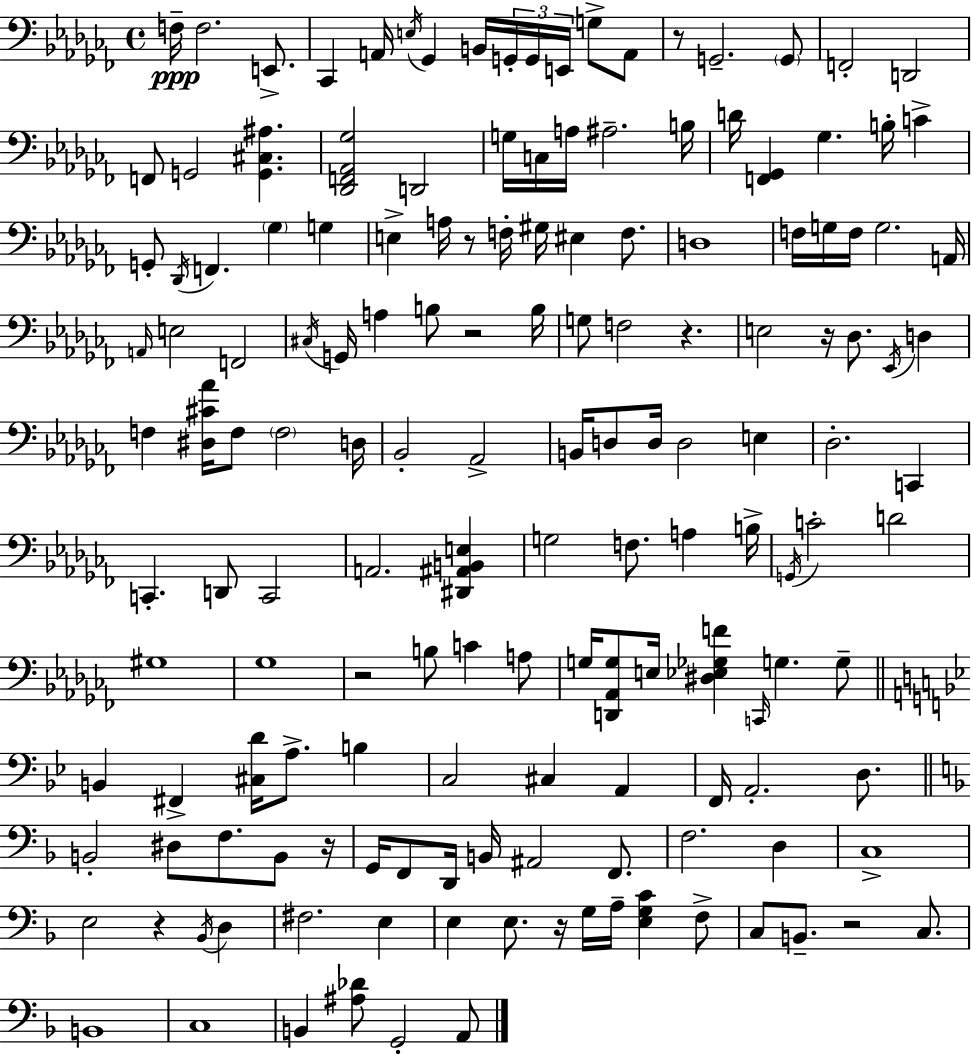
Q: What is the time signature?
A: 4/4